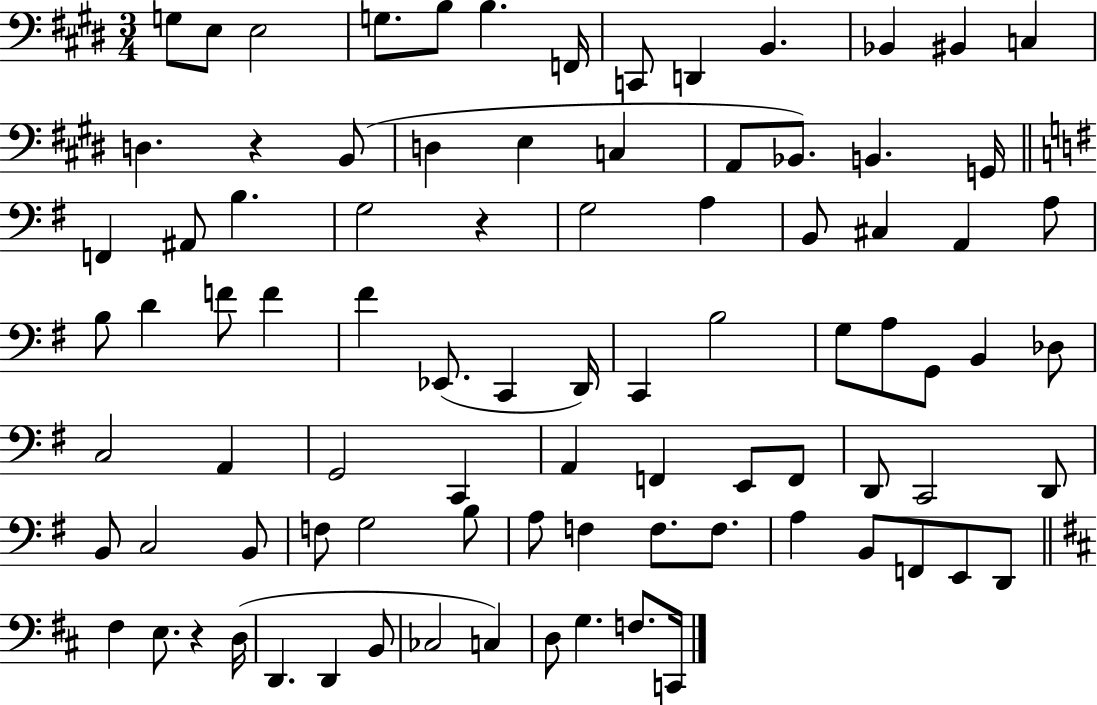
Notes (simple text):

G3/e E3/e E3/h G3/e. B3/e B3/q. F2/s C2/e D2/q B2/q. Bb2/q B#2/q C3/q D3/q. R/q B2/e D3/q E3/q C3/q A2/e Bb2/e. B2/q. G2/s F2/q A#2/e B3/q. G3/h R/q G3/h A3/q B2/e C#3/q A2/q A3/e B3/e D4/q F4/e F4/q F#4/q Eb2/e. C2/q D2/s C2/q B3/h G3/e A3/e G2/e B2/q Db3/e C3/h A2/q G2/h C2/q A2/q F2/q E2/e F2/e D2/e C2/h D2/e B2/e C3/h B2/e F3/e G3/h B3/e A3/e F3/q F3/e. F3/e. A3/q B2/e F2/e E2/e D2/e F#3/q E3/e. R/q D3/s D2/q. D2/q B2/e Cb3/h C3/q D3/e G3/q. F3/e. C2/s